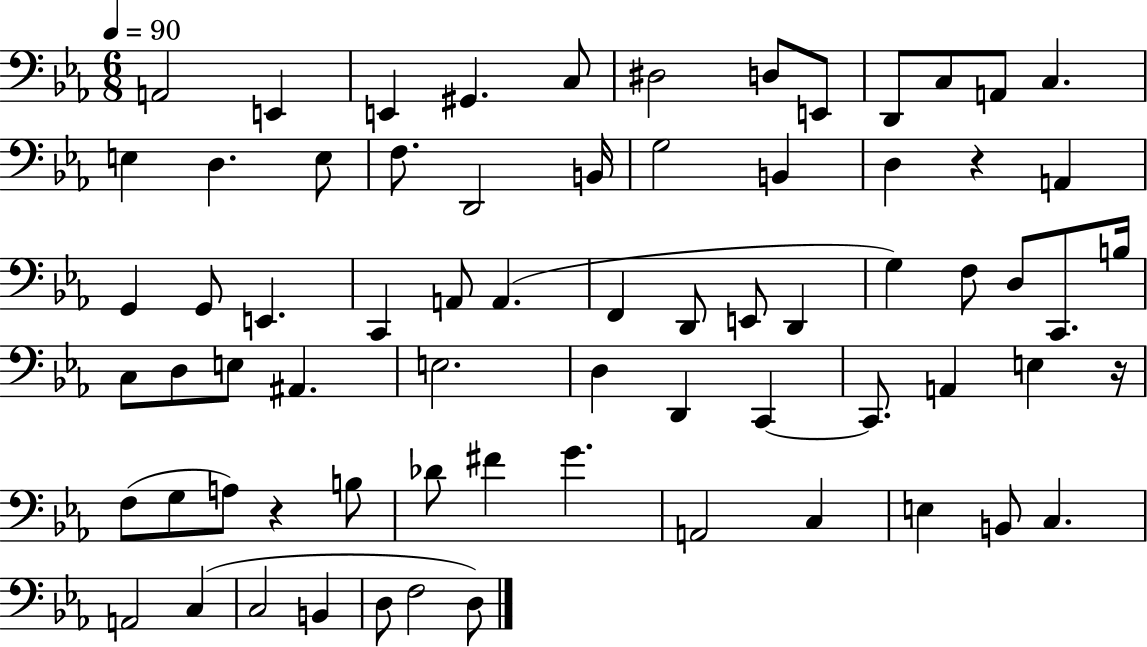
A2/h E2/q E2/q G#2/q. C3/e D#3/h D3/e E2/e D2/e C3/e A2/e C3/q. E3/q D3/q. E3/e F3/e. D2/h B2/s G3/h B2/q D3/q R/q A2/q G2/q G2/e E2/q. C2/q A2/e A2/q. F2/q D2/e E2/e D2/q G3/q F3/e D3/e C2/e. B3/s C3/e D3/e E3/e A#2/q. E3/h. D3/q D2/q C2/q C2/e. A2/q E3/q R/s F3/e G3/e A3/e R/q B3/e Db4/e F#4/q G4/q. A2/h C3/q E3/q B2/e C3/q. A2/h C3/q C3/h B2/q D3/e F3/h D3/e